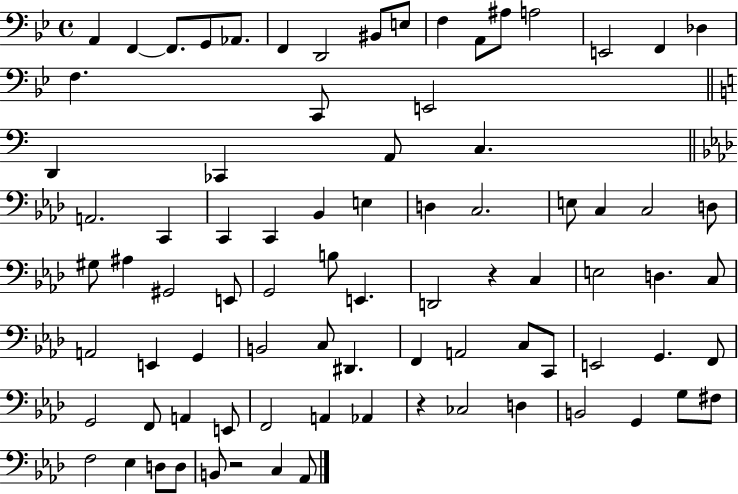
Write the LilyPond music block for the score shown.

{
  \clef bass
  \time 4/4
  \defaultTimeSignature
  \key bes \major
  a,4 f,4~ f,8. g,8 aes,8. | f,4 d,2 bis,8 e8 | f4 a,8 ais8 a2 | e,2 f,4 des4 | \break f4. c,8 e,2 | \bar "||" \break \key c \major d,4 ces,4 a,8 c4. | \bar "||" \break \key aes \major a,2. c,4 | c,4 c,4 bes,4 e4 | d4 c2. | e8 c4 c2 d8 | \break gis8 ais4 gis,2 e,8 | g,2 b8 e,4. | d,2 r4 c4 | e2 d4. c8 | \break a,2 e,4 g,4 | b,2 c8 dis,4. | f,4 a,2 c8 c,8 | e,2 g,4. f,8 | \break g,2 f,8 a,4 e,8 | f,2 a,4 aes,4 | r4 ces2 d4 | b,2 g,4 g8 fis8 | \break f2 ees4 d8 d8 | b,8 r2 c4 aes,8 | \bar "|."
}